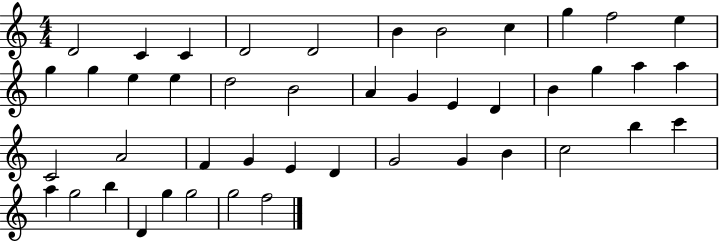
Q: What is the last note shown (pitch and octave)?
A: F5